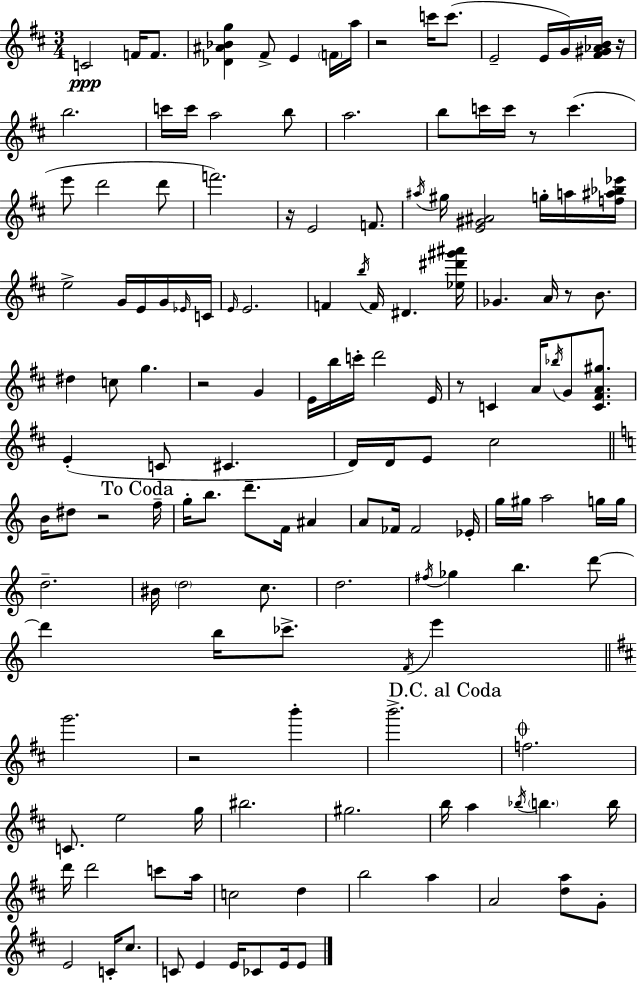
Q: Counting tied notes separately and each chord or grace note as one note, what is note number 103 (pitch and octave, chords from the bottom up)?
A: F4